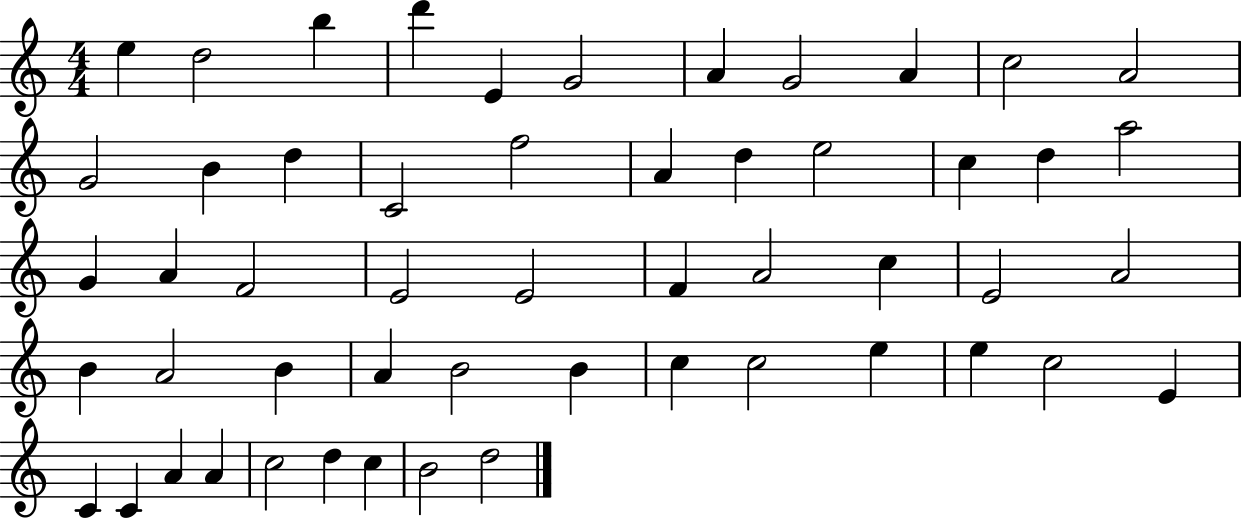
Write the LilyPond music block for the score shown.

{
  \clef treble
  \numericTimeSignature
  \time 4/4
  \key c \major
  e''4 d''2 b''4 | d'''4 e'4 g'2 | a'4 g'2 a'4 | c''2 a'2 | \break g'2 b'4 d''4 | c'2 f''2 | a'4 d''4 e''2 | c''4 d''4 a''2 | \break g'4 a'4 f'2 | e'2 e'2 | f'4 a'2 c''4 | e'2 a'2 | \break b'4 a'2 b'4 | a'4 b'2 b'4 | c''4 c''2 e''4 | e''4 c''2 e'4 | \break c'4 c'4 a'4 a'4 | c''2 d''4 c''4 | b'2 d''2 | \bar "|."
}